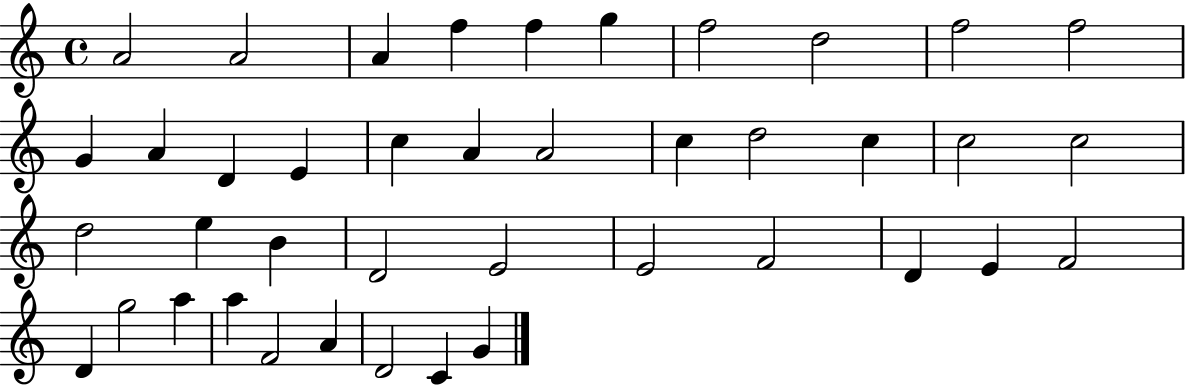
X:1
T:
M:C
L:1/8
K:C
A4 A4 | A2 f2 f2 g2 | f4 d4 | f4 f4 |
G2 A2 D2 E2 | c2 A2 A4 | c2 d4 c2 | c4 c4 |
d4 e2 B2 | D4 E4 | E4 F4 | D2 E2 F4 |
D2 g4 a2 | a2 F4 A2 | D4 C2 G2 |]